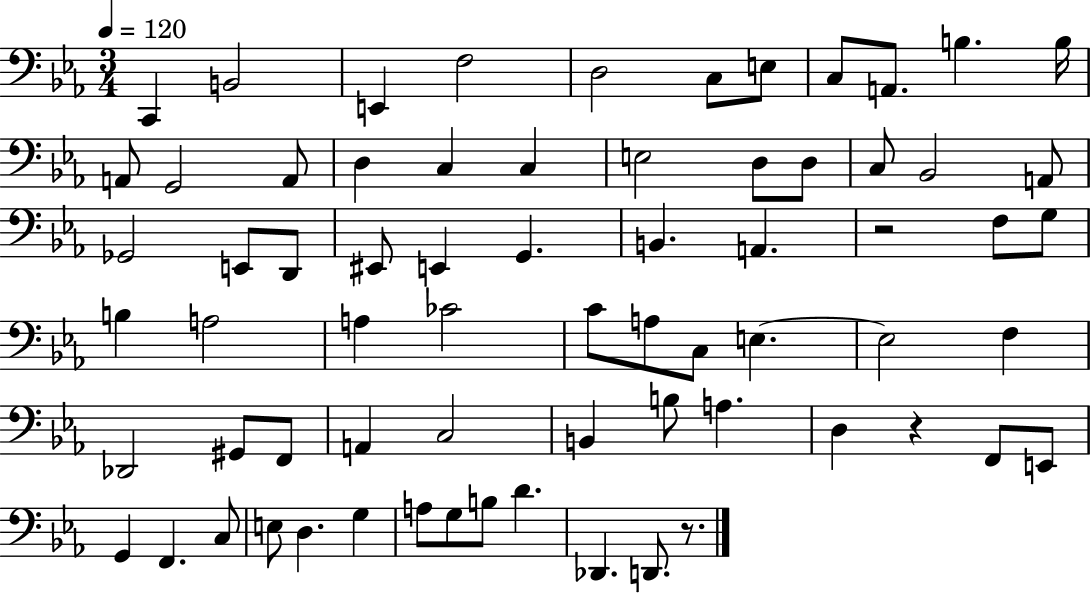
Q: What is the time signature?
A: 3/4